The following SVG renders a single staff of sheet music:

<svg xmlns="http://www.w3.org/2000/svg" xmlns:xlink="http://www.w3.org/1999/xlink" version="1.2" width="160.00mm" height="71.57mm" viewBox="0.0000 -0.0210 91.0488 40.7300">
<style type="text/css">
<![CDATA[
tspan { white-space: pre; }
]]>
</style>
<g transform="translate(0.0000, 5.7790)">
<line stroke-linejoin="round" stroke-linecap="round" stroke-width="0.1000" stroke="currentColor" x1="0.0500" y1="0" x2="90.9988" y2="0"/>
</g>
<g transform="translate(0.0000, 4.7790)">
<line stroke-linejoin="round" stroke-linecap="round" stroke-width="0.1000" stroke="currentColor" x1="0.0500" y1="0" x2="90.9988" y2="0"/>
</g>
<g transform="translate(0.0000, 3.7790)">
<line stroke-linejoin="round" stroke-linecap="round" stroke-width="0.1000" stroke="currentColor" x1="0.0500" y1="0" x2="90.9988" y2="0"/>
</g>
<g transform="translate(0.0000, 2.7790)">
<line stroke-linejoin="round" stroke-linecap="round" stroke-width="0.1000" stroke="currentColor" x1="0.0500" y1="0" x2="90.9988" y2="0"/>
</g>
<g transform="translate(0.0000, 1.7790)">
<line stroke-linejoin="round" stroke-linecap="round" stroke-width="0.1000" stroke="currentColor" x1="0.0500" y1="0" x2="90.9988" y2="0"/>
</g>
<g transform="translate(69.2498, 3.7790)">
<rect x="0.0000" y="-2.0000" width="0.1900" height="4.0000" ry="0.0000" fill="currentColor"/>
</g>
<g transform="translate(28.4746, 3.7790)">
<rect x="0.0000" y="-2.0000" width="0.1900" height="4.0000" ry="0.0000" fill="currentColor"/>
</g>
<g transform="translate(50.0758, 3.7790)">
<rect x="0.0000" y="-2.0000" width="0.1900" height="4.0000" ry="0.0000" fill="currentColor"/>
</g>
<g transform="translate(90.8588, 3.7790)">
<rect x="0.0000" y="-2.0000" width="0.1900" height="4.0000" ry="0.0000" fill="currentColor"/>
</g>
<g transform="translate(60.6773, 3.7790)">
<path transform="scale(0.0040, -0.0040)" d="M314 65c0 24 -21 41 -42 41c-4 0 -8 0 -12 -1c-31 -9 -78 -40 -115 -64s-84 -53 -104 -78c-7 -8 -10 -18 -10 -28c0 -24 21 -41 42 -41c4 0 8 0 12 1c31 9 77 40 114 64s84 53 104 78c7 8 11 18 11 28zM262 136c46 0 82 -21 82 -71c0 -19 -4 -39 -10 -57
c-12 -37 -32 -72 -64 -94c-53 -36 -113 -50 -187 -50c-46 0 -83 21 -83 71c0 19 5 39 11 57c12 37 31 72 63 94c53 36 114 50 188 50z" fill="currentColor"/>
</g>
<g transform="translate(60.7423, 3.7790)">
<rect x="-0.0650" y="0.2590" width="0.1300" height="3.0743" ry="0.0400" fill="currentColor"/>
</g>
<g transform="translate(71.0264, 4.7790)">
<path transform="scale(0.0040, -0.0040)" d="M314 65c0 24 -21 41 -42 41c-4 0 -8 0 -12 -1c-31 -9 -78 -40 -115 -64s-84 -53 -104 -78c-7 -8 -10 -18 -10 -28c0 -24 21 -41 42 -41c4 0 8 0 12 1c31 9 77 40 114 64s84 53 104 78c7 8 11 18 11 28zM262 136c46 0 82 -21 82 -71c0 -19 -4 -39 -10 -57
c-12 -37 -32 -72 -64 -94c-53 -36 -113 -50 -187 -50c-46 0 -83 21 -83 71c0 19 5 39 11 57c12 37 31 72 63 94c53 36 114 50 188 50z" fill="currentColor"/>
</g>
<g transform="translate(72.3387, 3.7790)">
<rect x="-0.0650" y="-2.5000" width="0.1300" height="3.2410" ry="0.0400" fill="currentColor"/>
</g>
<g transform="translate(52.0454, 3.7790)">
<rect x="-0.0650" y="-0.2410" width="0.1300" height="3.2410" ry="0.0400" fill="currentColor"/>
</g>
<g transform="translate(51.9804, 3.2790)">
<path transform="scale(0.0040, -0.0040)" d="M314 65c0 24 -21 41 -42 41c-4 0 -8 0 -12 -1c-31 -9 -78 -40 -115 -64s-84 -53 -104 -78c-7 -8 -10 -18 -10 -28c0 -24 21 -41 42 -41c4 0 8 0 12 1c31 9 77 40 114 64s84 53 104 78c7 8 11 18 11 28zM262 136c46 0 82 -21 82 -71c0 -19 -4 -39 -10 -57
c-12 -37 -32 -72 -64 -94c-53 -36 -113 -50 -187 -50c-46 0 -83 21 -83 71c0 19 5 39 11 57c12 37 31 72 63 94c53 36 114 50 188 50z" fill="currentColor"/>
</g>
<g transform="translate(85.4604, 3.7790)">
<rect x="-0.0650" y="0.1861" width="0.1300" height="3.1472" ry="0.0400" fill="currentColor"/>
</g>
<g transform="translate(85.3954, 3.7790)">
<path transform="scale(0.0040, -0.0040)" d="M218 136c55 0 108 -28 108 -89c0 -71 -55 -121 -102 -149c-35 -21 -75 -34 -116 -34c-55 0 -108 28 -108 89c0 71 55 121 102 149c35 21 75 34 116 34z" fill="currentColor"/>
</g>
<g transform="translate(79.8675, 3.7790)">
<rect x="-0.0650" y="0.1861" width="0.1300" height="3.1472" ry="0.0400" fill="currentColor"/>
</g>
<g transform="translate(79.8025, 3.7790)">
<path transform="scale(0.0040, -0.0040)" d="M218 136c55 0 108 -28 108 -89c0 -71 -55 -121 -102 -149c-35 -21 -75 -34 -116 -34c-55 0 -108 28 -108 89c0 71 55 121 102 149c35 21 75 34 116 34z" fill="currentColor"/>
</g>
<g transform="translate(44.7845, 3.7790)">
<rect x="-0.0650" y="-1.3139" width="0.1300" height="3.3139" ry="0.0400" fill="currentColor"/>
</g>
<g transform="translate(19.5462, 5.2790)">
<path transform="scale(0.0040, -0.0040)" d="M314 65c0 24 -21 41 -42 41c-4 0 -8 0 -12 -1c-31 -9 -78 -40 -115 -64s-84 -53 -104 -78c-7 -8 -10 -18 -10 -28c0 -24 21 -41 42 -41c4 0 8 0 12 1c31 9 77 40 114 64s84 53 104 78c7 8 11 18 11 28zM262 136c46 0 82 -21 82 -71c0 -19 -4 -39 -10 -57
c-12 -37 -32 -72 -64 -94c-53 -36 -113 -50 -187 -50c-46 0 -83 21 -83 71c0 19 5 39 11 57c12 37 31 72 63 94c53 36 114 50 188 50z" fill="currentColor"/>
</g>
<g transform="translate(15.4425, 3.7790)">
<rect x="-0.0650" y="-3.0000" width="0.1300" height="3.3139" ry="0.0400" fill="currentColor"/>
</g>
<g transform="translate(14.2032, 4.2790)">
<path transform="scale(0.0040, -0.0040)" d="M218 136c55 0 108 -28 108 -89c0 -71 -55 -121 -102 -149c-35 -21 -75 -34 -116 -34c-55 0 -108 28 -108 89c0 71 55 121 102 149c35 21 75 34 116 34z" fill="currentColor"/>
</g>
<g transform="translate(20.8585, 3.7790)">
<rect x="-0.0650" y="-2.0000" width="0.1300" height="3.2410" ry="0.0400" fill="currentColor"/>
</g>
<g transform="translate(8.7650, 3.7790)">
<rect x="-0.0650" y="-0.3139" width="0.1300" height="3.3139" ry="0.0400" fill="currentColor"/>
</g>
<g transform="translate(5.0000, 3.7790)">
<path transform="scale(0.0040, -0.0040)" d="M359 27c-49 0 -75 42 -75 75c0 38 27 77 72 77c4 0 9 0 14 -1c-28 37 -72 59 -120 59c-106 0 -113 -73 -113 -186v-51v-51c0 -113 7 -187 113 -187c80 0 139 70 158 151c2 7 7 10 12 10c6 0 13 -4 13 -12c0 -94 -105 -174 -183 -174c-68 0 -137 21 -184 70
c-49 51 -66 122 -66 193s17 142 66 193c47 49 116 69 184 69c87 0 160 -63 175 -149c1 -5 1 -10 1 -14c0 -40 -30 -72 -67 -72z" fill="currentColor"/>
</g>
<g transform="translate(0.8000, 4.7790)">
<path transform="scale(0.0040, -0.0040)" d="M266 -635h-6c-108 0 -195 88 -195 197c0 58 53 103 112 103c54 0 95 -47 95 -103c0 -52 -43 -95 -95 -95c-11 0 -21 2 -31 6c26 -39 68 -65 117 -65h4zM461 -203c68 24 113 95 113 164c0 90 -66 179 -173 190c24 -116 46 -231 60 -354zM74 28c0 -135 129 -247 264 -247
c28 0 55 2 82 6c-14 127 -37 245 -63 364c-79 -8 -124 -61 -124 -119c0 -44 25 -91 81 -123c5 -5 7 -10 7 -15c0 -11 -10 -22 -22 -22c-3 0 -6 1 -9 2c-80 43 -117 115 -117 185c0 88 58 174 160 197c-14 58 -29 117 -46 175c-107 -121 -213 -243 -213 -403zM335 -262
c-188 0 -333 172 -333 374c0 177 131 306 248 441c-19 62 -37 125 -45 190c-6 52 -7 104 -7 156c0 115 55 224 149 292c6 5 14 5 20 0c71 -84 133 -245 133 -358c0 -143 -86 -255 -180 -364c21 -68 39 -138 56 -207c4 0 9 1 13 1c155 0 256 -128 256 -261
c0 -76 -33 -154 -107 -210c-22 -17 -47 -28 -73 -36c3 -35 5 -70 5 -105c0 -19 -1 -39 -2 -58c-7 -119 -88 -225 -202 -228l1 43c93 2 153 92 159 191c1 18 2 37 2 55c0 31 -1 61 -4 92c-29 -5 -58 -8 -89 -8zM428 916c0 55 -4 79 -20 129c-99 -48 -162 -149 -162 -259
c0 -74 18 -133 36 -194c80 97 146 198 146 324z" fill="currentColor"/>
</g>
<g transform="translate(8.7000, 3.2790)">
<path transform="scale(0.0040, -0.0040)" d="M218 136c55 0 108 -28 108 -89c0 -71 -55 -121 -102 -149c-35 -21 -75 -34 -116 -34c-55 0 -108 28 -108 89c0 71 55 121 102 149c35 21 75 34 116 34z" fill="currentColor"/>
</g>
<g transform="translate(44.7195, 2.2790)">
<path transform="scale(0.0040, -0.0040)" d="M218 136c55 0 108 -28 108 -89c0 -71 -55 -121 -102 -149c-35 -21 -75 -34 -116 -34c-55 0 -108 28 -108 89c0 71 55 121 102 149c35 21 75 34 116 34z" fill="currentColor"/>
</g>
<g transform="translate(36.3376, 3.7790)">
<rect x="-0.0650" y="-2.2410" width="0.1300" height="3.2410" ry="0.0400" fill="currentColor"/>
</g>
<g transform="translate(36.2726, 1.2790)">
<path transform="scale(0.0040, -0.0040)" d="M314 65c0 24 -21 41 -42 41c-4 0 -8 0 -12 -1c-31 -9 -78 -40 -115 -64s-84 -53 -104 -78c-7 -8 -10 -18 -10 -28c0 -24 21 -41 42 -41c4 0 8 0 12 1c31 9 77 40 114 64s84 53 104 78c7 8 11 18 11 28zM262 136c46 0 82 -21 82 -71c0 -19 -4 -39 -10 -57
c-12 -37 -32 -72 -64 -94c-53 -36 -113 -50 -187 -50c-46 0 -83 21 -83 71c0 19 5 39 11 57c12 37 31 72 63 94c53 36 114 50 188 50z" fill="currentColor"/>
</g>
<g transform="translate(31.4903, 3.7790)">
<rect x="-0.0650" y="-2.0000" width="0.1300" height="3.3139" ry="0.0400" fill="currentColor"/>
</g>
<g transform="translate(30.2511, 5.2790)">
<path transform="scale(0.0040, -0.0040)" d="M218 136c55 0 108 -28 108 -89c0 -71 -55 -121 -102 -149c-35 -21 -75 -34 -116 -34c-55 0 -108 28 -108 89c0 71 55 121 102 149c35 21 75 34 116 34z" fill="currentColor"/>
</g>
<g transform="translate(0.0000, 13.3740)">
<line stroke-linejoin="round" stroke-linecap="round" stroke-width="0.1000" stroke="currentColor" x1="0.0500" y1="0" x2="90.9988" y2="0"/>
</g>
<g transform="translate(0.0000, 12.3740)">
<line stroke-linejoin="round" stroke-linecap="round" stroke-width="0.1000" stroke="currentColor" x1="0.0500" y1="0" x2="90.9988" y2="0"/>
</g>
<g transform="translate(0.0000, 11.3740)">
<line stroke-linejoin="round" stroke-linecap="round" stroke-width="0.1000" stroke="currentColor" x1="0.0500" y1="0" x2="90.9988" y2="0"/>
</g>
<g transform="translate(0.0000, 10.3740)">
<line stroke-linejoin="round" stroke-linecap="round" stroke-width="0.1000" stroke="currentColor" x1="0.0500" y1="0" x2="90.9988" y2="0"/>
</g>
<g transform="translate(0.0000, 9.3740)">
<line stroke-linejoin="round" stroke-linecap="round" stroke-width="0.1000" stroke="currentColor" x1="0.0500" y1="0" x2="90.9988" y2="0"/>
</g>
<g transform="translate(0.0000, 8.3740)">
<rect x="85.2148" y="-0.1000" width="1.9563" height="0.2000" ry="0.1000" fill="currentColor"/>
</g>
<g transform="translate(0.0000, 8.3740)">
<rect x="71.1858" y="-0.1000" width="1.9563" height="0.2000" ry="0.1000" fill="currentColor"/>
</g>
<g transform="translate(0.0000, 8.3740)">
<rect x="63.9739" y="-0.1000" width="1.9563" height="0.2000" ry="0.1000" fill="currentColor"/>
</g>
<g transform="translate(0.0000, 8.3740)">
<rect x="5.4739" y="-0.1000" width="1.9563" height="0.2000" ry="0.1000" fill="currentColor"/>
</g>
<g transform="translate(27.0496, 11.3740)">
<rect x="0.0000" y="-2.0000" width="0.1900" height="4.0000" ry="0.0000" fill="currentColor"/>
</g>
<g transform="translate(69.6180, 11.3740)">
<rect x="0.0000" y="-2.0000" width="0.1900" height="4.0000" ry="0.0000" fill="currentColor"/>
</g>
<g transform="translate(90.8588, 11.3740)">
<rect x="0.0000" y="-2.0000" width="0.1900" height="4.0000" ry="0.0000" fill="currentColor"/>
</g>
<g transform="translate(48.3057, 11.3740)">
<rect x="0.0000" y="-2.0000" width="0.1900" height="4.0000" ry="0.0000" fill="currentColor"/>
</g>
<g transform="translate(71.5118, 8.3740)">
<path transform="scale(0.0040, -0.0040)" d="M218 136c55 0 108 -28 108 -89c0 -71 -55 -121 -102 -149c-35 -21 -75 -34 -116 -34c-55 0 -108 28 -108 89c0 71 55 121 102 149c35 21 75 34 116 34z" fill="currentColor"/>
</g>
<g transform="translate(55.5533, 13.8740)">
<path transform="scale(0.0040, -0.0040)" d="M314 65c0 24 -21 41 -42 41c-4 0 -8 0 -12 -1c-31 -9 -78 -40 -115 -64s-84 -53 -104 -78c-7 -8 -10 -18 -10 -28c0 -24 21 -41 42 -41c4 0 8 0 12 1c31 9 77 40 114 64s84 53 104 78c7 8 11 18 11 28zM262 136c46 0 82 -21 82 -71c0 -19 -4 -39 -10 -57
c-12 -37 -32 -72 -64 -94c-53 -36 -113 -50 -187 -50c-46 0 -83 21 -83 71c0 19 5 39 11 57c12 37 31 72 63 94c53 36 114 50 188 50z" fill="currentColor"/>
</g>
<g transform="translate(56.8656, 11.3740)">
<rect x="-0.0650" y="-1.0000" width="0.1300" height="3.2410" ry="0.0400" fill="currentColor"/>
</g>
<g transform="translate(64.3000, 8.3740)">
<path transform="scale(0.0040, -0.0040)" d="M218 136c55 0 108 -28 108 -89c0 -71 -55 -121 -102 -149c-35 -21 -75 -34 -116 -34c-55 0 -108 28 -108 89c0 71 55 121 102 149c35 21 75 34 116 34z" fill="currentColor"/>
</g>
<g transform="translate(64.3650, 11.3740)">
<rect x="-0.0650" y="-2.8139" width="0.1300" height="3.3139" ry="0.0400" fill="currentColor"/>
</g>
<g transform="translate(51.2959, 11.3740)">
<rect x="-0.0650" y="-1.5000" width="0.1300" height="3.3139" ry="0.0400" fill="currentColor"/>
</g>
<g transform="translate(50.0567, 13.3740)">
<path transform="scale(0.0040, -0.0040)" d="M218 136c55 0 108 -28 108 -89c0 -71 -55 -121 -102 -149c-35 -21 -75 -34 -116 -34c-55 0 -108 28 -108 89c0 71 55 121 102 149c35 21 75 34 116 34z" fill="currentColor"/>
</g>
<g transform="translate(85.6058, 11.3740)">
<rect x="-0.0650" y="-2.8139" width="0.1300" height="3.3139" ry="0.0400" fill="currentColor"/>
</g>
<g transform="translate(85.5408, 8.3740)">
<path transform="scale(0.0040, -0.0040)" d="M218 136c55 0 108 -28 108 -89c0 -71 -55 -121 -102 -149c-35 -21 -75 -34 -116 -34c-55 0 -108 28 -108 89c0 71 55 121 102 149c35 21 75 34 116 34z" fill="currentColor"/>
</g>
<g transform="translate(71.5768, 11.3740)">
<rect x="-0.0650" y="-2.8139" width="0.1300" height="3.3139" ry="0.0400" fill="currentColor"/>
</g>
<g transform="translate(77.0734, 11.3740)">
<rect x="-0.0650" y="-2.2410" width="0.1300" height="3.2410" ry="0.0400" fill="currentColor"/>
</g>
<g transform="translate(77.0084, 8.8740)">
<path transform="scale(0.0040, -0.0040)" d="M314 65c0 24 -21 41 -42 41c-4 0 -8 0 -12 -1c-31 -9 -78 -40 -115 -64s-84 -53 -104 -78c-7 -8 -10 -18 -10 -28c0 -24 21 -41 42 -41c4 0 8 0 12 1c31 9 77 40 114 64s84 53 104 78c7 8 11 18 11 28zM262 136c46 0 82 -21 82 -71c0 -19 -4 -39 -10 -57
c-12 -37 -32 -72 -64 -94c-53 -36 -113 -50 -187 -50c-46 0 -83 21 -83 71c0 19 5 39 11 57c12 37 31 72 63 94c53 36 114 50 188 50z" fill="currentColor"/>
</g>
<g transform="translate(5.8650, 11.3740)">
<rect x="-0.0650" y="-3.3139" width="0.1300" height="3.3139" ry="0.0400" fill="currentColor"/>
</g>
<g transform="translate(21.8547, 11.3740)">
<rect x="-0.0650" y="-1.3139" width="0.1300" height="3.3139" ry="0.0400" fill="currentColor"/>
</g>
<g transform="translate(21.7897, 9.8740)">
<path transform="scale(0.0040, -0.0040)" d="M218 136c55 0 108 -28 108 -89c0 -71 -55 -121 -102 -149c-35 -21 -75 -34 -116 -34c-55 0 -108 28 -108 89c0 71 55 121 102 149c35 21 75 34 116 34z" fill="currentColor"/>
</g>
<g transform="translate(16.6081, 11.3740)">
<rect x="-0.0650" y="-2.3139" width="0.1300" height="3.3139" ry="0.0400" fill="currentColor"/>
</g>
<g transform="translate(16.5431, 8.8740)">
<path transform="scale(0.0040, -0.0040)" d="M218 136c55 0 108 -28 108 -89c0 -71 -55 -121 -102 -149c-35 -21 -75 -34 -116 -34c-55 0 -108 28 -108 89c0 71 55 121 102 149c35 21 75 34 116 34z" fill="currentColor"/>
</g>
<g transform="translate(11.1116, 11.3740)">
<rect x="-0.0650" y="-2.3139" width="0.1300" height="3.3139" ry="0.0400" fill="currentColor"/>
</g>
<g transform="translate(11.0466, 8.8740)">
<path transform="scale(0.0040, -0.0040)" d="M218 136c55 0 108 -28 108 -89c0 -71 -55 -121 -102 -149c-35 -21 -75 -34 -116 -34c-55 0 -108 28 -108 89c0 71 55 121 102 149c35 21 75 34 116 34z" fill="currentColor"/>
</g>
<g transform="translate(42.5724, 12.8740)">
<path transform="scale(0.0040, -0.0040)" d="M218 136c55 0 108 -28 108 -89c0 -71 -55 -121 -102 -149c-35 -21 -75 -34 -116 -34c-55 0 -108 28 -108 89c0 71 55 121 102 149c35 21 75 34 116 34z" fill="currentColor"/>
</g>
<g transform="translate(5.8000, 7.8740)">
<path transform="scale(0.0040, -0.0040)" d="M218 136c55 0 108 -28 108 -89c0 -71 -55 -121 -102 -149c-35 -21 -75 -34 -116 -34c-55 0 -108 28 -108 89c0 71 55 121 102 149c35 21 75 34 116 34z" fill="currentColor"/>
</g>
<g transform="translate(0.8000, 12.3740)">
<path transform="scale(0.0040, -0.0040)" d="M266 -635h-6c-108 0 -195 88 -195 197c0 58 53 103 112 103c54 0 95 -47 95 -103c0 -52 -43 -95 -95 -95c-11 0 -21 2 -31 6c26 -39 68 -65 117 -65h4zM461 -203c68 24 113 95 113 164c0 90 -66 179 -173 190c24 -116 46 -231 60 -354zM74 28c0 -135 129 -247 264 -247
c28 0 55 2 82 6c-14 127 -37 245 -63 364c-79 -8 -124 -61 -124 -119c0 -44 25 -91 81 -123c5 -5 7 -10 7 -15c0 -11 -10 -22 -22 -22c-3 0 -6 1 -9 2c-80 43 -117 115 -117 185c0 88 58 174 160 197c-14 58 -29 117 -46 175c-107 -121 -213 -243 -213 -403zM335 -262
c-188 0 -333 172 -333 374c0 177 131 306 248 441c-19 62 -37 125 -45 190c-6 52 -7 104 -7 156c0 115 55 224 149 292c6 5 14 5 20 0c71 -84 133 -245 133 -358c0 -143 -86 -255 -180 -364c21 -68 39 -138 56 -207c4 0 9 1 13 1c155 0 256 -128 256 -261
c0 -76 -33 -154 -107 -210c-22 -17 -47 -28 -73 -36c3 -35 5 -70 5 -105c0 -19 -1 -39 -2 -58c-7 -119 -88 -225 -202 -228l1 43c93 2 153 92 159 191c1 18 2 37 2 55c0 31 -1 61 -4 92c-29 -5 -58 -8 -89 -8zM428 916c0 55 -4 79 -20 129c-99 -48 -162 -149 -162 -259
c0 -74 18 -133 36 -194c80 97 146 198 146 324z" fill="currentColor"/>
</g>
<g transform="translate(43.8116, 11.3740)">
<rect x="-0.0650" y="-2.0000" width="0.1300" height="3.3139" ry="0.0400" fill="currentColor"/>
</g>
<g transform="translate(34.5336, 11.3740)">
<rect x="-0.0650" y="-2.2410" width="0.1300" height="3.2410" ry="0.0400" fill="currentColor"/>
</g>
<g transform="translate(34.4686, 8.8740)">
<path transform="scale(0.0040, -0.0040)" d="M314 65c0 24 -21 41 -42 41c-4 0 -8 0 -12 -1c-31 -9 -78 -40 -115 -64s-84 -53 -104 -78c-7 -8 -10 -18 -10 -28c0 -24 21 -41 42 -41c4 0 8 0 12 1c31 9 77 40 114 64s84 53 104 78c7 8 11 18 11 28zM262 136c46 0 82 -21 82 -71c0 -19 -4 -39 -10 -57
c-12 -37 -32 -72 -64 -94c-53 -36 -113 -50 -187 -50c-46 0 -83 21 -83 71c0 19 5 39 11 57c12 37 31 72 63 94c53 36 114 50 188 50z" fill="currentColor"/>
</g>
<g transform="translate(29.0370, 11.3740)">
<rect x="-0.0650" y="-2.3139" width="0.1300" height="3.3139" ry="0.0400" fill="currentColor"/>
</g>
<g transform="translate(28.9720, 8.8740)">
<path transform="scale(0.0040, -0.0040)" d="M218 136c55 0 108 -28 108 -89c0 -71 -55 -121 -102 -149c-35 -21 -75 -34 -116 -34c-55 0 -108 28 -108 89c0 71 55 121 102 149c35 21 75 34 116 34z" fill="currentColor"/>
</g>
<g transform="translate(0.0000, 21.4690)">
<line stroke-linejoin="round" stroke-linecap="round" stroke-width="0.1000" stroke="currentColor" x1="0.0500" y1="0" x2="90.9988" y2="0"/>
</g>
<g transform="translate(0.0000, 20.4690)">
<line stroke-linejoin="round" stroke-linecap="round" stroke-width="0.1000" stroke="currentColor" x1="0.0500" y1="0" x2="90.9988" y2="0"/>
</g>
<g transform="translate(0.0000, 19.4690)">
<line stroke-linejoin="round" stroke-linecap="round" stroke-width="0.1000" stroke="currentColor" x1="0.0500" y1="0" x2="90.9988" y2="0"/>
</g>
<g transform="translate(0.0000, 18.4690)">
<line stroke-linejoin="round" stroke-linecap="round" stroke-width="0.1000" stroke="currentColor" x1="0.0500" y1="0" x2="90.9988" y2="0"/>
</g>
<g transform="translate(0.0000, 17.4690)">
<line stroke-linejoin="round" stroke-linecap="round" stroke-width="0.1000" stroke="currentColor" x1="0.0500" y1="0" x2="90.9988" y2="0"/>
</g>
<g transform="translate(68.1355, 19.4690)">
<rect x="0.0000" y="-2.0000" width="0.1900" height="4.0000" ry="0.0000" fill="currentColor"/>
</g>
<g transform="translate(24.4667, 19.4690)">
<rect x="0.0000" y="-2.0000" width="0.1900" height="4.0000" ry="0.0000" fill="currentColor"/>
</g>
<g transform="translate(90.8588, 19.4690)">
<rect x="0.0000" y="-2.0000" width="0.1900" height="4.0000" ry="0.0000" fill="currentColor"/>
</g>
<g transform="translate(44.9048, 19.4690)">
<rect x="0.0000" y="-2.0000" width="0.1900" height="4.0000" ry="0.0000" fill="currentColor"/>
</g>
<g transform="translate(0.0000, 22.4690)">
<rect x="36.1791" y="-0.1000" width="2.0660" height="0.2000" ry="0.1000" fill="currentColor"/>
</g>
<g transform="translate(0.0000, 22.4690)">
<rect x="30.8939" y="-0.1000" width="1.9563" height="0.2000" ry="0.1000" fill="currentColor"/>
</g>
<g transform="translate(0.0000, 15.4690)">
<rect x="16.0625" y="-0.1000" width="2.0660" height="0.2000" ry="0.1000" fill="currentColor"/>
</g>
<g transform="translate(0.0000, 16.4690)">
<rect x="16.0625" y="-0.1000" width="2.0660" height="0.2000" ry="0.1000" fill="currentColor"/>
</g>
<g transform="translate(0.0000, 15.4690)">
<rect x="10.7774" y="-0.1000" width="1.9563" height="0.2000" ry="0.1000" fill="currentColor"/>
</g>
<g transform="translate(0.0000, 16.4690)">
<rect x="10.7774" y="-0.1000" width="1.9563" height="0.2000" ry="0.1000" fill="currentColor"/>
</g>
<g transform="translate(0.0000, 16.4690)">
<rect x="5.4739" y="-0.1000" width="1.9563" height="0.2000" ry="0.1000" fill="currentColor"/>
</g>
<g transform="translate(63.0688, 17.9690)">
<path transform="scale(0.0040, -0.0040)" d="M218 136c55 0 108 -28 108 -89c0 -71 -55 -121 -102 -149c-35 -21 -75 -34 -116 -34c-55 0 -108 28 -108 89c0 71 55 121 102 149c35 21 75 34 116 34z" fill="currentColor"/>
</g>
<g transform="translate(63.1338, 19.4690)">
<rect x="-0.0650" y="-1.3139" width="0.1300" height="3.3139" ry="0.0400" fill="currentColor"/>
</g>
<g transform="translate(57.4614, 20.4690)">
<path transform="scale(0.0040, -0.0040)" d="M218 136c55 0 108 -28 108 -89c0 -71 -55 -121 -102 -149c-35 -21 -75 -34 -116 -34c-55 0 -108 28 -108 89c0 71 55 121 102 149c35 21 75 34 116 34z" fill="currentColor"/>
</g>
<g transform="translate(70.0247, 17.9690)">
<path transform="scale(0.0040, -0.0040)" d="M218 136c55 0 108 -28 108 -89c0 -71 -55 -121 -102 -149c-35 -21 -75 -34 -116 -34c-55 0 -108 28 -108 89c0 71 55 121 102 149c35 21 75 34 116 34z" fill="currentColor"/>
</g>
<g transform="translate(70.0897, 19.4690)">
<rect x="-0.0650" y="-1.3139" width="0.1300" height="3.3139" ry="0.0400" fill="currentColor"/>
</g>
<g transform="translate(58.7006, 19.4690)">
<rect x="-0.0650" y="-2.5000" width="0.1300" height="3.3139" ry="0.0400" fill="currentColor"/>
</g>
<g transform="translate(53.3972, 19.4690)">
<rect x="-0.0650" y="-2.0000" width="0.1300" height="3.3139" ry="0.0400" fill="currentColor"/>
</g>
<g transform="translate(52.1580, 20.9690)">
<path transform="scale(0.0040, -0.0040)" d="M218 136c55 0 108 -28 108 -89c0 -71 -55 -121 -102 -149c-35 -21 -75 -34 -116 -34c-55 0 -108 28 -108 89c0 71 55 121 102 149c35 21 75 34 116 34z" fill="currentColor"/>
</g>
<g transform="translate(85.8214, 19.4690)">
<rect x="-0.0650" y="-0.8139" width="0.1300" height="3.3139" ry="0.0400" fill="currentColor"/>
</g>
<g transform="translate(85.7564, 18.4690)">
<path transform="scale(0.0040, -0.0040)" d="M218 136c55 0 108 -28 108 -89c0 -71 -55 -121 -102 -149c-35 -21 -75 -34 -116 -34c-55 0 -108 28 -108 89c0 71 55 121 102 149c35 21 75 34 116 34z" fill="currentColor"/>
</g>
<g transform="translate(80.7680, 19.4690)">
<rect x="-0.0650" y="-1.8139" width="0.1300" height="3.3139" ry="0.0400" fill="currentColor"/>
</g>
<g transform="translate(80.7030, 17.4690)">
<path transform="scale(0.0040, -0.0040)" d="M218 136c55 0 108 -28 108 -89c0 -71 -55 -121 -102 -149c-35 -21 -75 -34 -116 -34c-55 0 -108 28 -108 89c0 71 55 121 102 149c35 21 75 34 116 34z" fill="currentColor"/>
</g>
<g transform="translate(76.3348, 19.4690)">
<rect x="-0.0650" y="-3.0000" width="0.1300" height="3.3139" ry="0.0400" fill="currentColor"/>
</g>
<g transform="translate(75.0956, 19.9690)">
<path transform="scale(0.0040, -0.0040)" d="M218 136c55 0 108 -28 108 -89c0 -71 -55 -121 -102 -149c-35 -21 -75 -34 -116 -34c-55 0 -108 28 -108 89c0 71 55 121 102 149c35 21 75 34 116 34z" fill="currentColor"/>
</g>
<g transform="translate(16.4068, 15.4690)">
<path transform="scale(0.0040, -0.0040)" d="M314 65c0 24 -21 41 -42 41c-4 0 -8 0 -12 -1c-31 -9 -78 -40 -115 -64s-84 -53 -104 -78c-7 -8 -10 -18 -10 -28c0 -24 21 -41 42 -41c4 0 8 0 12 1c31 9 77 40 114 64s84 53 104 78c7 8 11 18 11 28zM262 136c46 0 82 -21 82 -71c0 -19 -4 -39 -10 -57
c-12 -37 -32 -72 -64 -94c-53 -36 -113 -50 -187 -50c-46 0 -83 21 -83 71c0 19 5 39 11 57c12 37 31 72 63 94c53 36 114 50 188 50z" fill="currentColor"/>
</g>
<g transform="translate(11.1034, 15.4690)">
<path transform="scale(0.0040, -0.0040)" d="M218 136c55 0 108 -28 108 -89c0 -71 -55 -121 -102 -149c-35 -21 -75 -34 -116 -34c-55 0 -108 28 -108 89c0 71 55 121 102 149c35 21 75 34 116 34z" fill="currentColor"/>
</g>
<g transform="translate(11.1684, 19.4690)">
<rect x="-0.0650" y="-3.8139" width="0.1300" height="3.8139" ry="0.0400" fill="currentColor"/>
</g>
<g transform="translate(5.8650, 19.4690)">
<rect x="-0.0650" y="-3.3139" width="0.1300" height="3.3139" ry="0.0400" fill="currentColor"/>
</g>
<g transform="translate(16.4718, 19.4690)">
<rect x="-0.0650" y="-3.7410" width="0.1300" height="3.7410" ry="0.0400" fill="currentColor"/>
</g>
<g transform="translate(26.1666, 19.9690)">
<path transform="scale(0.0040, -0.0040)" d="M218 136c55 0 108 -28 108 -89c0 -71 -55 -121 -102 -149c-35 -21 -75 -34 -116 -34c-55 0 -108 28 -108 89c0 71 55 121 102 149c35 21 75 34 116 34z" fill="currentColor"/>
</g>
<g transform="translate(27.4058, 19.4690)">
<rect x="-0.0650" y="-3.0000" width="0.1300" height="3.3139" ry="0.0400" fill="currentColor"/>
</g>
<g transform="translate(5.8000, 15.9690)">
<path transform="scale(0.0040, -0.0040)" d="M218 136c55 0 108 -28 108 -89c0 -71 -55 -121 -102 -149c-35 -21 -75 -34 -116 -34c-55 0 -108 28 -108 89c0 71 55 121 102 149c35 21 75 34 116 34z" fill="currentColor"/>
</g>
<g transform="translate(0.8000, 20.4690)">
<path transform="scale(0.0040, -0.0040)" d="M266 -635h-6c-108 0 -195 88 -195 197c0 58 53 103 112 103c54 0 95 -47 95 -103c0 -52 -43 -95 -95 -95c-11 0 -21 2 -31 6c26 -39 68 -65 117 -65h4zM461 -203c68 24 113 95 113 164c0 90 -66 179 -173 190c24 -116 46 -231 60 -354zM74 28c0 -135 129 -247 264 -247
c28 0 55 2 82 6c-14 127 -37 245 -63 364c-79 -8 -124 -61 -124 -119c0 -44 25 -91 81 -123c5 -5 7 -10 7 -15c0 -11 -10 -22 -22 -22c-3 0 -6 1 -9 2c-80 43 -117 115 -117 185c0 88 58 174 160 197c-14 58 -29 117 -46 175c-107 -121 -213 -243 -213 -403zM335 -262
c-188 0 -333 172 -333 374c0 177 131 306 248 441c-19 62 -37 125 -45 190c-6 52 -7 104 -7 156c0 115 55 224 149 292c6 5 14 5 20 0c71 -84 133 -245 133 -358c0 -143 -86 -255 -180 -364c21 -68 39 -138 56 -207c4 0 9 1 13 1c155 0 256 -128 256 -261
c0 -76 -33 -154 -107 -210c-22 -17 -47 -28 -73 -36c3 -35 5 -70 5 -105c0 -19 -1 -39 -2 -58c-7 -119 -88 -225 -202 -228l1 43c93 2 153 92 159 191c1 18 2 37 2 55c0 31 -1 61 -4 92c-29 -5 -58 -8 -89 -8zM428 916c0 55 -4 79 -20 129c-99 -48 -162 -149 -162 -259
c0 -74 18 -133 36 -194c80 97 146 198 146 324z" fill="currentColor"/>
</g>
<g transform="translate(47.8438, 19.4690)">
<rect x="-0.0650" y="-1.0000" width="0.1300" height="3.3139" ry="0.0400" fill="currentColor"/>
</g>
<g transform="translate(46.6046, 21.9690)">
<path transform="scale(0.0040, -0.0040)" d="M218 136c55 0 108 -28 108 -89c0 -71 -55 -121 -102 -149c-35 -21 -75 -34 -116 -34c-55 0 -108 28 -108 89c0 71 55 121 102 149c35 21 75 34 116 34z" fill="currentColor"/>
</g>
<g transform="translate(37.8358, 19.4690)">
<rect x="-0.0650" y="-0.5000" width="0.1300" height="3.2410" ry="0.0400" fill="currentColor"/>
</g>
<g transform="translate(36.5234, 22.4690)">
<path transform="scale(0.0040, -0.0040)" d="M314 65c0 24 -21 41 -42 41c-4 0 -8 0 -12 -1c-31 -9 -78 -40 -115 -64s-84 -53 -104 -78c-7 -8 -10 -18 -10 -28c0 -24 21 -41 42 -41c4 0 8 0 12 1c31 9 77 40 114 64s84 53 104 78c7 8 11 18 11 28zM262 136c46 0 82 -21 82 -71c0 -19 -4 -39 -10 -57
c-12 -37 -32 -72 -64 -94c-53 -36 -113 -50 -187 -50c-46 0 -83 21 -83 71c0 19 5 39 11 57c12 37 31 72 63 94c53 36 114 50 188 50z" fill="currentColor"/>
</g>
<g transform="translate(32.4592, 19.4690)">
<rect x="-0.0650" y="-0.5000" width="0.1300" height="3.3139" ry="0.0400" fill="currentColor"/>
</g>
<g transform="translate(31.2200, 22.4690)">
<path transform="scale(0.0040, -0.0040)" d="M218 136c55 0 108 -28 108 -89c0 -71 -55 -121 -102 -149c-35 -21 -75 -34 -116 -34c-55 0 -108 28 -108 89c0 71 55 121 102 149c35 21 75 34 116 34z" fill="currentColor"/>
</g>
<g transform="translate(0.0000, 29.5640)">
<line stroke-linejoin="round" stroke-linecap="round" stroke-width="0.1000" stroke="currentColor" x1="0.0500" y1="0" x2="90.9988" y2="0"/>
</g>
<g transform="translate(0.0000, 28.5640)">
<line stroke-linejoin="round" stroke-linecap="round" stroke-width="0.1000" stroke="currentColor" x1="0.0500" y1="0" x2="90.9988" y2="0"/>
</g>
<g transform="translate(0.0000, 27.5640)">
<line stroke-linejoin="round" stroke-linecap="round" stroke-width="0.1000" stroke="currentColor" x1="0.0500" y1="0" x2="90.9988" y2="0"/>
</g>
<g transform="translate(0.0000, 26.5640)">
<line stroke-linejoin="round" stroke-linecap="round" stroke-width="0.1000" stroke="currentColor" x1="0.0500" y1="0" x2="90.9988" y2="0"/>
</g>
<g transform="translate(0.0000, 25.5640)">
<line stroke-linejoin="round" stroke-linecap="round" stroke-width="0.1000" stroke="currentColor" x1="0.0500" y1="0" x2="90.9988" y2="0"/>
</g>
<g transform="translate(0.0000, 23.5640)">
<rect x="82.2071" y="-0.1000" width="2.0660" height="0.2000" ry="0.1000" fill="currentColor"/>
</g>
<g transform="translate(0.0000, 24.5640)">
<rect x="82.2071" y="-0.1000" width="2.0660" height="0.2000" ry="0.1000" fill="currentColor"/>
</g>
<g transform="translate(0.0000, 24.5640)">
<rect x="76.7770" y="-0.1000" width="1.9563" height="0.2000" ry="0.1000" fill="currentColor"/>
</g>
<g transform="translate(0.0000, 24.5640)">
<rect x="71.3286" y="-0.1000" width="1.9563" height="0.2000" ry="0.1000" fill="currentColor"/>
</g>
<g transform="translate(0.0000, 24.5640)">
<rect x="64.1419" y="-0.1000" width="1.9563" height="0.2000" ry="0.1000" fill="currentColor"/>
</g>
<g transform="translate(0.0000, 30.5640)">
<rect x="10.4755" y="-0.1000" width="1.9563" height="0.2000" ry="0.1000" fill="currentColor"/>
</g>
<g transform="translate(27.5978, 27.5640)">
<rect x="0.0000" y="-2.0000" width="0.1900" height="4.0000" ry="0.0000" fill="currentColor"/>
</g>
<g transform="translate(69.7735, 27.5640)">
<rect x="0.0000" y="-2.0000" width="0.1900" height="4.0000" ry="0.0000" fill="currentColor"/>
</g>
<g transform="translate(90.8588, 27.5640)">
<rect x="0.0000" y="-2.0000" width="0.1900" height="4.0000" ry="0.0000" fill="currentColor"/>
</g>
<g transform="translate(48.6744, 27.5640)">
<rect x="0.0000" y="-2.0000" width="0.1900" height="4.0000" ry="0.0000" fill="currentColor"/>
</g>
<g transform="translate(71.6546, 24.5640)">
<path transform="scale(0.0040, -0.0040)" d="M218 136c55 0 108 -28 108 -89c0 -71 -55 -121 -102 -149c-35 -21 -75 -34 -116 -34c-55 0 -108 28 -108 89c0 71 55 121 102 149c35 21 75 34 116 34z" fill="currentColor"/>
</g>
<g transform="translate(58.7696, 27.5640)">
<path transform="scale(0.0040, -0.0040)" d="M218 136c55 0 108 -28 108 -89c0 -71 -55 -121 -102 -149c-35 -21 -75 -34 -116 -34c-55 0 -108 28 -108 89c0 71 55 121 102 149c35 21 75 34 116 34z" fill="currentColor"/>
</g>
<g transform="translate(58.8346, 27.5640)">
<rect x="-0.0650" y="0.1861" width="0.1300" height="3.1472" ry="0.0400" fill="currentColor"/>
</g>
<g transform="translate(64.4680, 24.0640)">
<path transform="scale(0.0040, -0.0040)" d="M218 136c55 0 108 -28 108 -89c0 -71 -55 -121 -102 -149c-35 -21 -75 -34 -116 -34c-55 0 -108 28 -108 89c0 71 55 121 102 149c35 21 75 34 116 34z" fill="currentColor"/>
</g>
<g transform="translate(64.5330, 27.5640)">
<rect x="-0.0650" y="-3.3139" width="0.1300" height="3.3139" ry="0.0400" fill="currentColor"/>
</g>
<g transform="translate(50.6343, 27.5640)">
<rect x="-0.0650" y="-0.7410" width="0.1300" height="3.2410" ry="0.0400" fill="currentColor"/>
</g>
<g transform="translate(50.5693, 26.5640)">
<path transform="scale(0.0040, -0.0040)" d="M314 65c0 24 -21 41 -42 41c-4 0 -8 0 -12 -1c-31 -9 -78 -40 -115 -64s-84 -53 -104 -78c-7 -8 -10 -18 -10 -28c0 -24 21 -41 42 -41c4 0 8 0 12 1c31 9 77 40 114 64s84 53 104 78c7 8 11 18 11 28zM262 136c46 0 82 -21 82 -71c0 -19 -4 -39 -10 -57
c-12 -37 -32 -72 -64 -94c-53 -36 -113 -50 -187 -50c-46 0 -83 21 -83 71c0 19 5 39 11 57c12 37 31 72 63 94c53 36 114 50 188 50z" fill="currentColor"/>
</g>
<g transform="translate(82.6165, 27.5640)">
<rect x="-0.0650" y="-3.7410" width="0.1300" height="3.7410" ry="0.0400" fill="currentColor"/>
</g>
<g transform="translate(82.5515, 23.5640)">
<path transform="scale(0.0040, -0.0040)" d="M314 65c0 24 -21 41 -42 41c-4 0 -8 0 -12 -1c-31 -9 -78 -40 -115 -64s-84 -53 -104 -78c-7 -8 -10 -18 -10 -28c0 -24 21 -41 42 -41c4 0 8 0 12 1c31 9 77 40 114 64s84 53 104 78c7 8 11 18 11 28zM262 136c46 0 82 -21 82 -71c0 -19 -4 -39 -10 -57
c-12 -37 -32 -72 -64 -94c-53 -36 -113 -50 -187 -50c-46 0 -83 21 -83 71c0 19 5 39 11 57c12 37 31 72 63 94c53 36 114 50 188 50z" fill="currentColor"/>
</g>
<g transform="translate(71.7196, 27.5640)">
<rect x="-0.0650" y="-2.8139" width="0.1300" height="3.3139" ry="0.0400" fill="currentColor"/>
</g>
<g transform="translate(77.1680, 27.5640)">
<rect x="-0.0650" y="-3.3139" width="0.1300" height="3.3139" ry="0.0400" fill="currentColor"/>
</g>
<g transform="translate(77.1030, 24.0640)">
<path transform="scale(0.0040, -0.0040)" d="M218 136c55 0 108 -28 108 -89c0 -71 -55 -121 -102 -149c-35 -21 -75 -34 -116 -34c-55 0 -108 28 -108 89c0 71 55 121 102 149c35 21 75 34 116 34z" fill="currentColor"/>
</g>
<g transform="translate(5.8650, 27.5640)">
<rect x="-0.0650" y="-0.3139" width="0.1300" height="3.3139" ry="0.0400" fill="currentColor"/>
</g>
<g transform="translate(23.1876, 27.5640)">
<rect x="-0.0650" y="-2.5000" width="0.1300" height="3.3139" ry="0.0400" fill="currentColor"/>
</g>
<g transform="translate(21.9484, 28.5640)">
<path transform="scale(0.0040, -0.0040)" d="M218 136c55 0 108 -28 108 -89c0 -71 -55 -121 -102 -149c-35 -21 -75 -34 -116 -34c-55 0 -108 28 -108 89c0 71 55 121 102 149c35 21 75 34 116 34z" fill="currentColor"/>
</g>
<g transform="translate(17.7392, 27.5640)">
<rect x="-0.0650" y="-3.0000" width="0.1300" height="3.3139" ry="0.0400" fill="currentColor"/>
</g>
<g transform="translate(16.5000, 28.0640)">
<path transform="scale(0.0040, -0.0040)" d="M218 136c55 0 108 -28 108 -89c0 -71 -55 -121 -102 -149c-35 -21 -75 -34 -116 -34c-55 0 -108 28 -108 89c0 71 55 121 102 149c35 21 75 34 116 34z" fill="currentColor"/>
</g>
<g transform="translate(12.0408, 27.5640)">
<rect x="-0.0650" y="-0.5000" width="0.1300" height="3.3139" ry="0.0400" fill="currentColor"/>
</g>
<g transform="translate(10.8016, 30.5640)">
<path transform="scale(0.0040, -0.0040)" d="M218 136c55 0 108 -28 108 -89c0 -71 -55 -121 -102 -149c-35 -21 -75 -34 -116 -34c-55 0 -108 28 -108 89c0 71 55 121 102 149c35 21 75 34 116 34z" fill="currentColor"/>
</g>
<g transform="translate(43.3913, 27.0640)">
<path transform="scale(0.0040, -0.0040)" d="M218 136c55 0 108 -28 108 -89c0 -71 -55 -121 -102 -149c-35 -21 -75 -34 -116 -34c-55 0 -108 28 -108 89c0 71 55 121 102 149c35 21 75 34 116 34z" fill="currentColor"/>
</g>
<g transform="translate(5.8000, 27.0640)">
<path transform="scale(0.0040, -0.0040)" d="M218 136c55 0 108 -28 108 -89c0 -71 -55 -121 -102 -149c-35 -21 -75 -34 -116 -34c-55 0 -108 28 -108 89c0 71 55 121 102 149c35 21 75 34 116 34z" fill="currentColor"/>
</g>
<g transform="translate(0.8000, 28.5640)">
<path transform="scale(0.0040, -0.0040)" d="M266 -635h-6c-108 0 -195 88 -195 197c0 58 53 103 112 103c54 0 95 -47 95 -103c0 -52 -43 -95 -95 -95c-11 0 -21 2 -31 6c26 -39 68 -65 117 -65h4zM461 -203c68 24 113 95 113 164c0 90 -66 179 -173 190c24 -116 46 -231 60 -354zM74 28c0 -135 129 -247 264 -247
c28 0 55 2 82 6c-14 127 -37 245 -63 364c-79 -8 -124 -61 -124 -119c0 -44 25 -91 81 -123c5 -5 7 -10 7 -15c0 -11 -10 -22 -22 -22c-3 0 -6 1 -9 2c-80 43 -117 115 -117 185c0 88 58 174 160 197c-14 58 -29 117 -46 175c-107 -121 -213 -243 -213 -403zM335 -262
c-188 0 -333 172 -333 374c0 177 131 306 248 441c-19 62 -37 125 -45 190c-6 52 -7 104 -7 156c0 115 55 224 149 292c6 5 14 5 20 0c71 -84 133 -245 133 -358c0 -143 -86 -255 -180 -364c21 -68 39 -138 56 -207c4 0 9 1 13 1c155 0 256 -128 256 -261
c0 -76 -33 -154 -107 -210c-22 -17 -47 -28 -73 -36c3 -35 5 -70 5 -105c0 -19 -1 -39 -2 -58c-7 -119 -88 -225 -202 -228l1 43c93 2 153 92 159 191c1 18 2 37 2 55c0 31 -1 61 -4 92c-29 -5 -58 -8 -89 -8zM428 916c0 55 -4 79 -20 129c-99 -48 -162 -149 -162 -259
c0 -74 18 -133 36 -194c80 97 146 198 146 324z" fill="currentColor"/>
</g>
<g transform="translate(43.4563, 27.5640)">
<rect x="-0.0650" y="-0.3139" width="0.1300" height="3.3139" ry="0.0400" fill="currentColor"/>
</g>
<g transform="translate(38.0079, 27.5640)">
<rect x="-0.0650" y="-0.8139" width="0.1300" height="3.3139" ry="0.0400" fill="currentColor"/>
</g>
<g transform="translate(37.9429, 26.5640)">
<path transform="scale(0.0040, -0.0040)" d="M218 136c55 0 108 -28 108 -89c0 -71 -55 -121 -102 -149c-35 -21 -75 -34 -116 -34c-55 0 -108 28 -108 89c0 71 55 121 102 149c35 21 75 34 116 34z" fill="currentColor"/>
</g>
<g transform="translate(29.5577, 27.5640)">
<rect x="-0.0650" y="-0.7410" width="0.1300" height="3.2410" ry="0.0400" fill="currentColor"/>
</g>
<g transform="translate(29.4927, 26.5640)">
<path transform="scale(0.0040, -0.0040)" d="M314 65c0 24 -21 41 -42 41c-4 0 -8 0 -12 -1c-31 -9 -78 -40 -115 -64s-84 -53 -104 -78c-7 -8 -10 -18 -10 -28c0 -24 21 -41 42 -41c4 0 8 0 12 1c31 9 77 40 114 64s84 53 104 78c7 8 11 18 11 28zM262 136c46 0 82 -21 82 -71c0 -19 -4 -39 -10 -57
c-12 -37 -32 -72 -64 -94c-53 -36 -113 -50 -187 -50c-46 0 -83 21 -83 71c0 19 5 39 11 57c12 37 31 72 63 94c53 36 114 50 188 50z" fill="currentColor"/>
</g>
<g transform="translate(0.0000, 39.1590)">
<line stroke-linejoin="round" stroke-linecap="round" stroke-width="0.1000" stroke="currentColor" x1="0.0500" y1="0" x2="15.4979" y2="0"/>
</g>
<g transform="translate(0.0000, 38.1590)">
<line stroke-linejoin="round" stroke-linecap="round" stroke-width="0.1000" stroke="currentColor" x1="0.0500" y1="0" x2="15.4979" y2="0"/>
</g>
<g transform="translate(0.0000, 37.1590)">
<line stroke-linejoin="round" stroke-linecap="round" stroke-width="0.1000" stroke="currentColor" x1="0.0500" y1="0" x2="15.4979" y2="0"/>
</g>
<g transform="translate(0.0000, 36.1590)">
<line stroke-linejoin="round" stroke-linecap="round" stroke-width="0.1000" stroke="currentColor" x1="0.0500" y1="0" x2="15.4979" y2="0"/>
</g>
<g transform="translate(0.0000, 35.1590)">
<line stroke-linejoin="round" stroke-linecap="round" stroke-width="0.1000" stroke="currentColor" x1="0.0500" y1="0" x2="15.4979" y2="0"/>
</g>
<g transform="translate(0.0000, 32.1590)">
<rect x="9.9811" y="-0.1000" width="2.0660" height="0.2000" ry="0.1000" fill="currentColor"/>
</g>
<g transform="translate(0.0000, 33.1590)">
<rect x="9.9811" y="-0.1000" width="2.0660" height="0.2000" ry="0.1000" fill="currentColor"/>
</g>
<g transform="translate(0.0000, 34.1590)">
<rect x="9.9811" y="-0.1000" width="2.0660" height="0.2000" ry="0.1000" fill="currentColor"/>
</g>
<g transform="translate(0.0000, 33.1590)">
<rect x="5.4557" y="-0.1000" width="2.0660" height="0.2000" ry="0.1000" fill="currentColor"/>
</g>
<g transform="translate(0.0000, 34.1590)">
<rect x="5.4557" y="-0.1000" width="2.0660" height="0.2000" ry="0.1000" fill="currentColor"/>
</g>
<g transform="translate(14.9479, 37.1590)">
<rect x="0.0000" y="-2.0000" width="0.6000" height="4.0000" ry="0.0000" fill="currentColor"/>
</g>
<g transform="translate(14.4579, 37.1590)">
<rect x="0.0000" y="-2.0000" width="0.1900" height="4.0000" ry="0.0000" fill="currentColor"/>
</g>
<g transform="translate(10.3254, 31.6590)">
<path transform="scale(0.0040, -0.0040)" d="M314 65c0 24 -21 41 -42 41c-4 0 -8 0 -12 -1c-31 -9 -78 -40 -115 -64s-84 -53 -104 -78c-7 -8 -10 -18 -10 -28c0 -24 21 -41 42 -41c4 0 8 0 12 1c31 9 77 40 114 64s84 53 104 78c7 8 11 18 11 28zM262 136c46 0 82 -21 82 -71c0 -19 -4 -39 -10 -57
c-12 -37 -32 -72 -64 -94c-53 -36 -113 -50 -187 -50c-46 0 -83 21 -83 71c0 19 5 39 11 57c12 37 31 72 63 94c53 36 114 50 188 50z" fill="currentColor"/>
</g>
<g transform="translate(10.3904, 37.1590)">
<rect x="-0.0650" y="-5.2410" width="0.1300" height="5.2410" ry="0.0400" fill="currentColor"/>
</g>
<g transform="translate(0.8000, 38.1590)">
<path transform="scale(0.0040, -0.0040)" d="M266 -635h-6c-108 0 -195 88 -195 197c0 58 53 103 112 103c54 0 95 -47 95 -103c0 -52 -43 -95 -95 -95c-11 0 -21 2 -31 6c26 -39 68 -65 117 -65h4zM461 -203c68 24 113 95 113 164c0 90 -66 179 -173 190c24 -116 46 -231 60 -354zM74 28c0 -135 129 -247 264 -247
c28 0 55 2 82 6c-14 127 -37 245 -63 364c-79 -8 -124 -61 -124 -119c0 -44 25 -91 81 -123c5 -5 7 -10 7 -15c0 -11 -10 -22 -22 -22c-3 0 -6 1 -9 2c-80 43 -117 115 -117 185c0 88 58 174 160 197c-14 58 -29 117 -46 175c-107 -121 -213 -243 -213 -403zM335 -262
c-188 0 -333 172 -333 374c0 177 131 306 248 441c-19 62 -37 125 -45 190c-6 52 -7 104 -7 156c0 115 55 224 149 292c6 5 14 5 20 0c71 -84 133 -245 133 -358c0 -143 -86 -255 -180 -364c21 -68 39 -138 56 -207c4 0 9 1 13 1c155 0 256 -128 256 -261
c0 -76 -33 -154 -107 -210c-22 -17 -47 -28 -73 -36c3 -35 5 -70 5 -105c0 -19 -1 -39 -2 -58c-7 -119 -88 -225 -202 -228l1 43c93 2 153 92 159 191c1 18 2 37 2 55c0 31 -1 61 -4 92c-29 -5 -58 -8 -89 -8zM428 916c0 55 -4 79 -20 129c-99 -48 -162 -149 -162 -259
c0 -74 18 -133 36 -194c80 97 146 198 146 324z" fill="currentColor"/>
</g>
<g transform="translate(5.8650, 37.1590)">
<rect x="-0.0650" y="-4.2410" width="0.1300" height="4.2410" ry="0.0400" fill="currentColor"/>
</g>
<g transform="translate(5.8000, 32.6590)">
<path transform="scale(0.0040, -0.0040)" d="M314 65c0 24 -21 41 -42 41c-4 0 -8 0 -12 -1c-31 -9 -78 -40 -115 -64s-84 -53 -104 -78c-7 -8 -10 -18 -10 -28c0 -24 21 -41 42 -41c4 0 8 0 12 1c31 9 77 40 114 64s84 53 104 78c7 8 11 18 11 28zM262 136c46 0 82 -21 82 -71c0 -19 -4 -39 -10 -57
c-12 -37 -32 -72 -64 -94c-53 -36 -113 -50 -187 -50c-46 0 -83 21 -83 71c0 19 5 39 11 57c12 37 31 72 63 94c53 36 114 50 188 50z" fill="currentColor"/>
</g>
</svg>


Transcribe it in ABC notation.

X:1
T:
M:C
L:1/8
K:C
c2 A2 F4 | F2 g4 e2 | c4 B4 | G4 B2 B2 |
b2 g2 g2 e2 | g2 g4 F2 | E2 D4 a2 | a2 g4 a2 |
b2 c'2 c'4 | A2 C2 C4 | D2 F2 G2 e2 | e2 A2 f2 d2 |
c2 C2 A2 G2 | d4 d2 c2 | d4 B2 b2 | a2 b2 c'4 |
d'4 f'4 |]